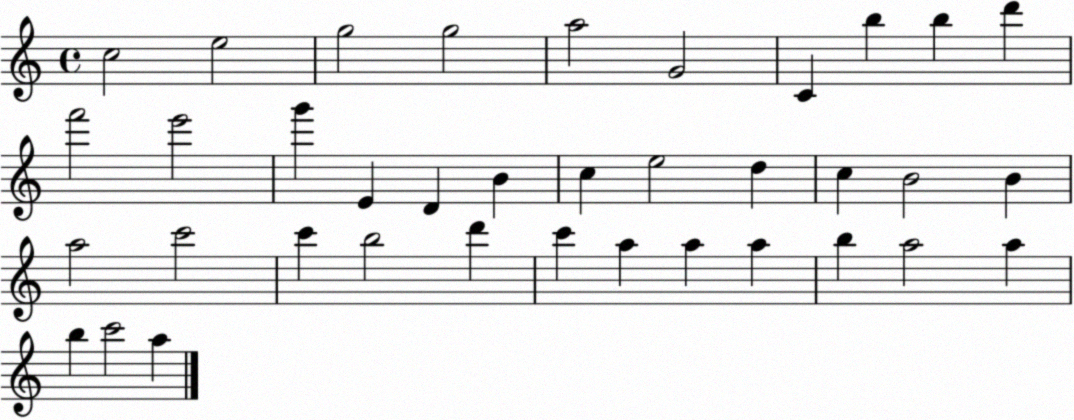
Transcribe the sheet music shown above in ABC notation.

X:1
T:
M:C
L:1/8
K:C
c4 e4 | g4 g4 | a4 G4 | C2 b2 b2 d'2 |
f'4 e'4 | g'2 E2 D2 B2 | c2 e4 d2 | c2 B4 B2 |
a4 c'4 | c'2 b4 d'2 | c'2 a2 a2 a2 | b2 a4 a2 |
b2 c'4 a2 |]